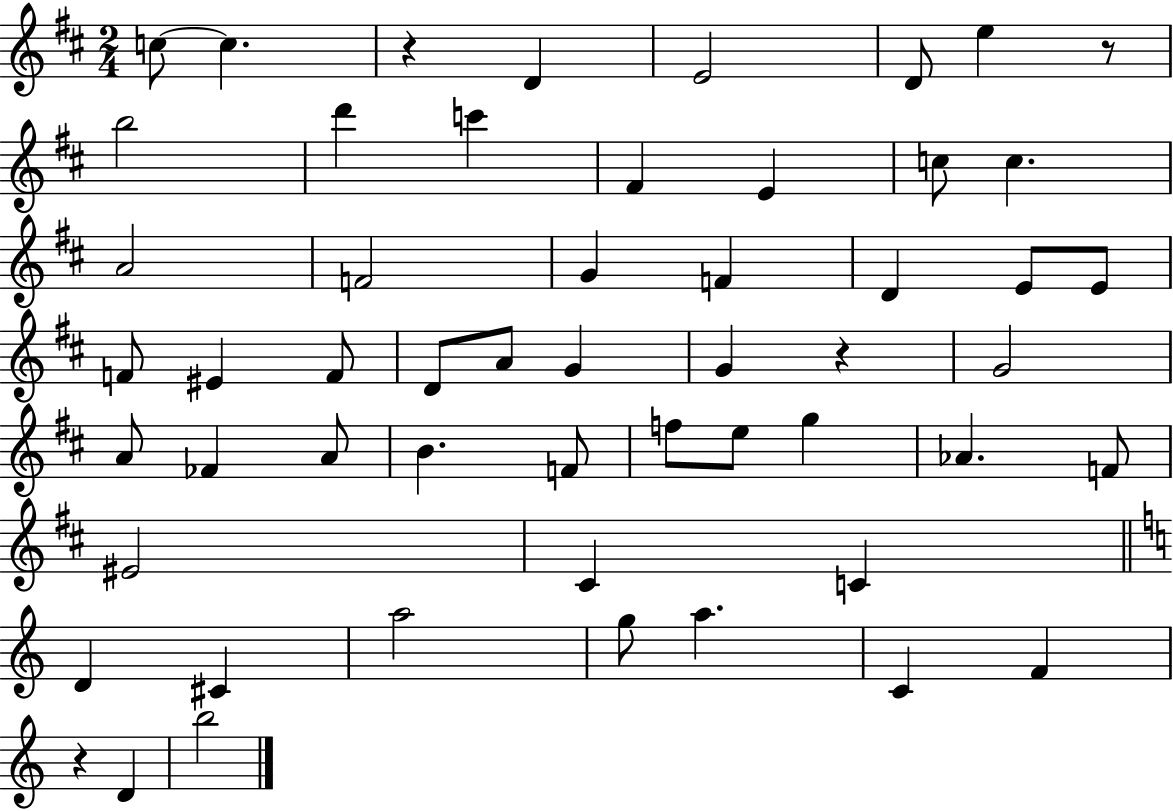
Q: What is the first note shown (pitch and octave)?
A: C5